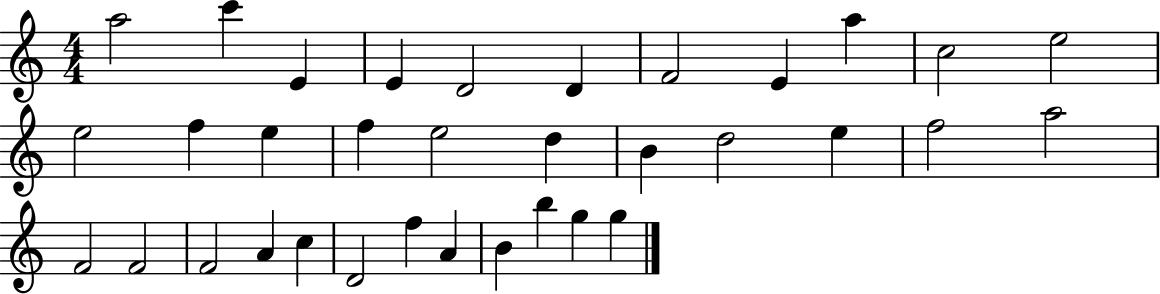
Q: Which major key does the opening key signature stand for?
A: C major